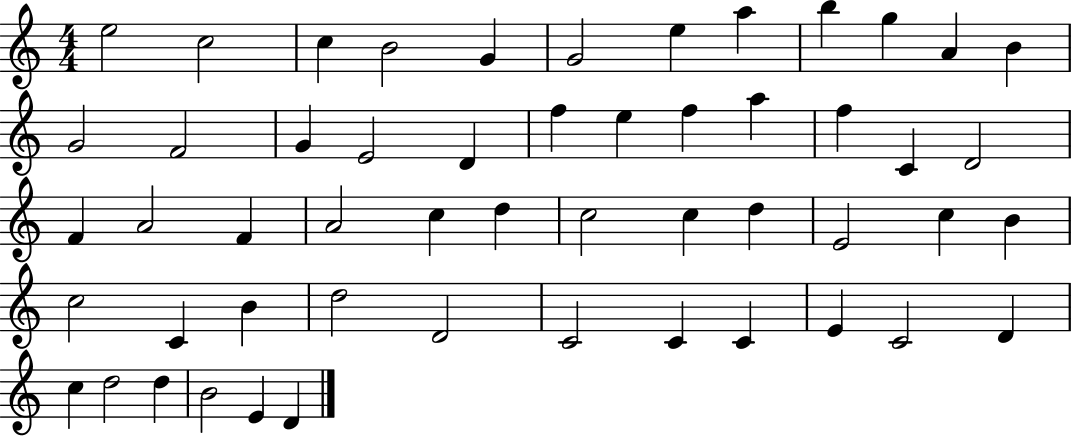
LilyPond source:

{
  \clef treble
  \numericTimeSignature
  \time 4/4
  \key c \major
  e''2 c''2 | c''4 b'2 g'4 | g'2 e''4 a''4 | b''4 g''4 a'4 b'4 | \break g'2 f'2 | g'4 e'2 d'4 | f''4 e''4 f''4 a''4 | f''4 c'4 d'2 | \break f'4 a'2 f'4 | a'2 c''4 d''4 | c''2 c''4 d''4 | e'2 c''4 b'4 | \break c''2 c'4 b'4 | d''2 d'2 | c'2 c'4 c'4 | e'4 c'2 d'4 | \break c''4 d''2 d''4 | b'2 e'4 d'4 | \bar "|."
}